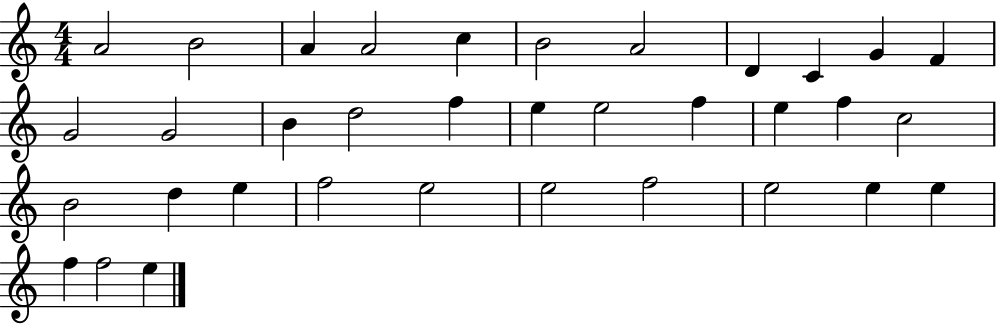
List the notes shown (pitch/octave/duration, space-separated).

A4/h B4/h A4/q A4/h C5/q B4/h A4/h D4/q C4/q G4/q F4/q G4/h G4/h B4/q D5/h F5/q E5/q E5/h F5/q E5/q F5/q C5/h B4/h D5/q E5/q F5/h E5/h E5/h F5/h E5/h E5/q E5/q F5/q F5/h E5/q